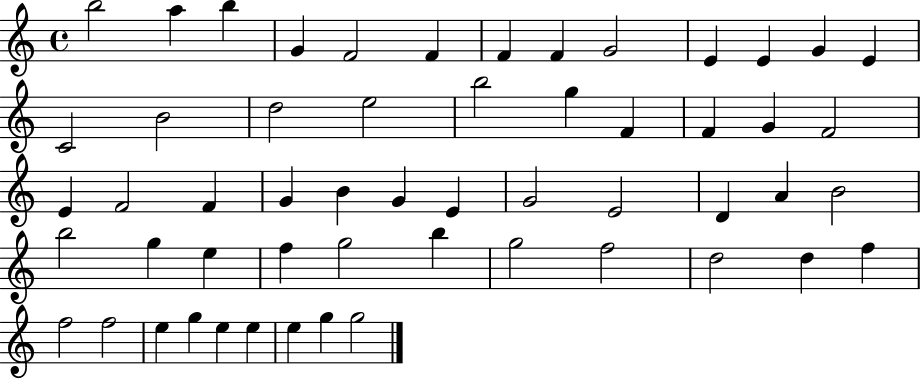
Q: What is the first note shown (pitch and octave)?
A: B5